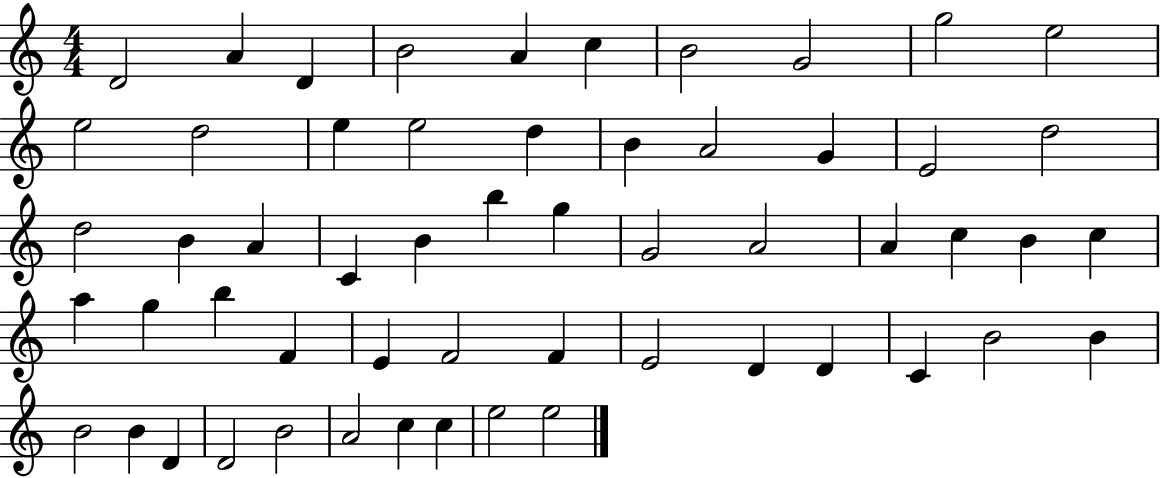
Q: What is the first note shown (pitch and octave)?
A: D4